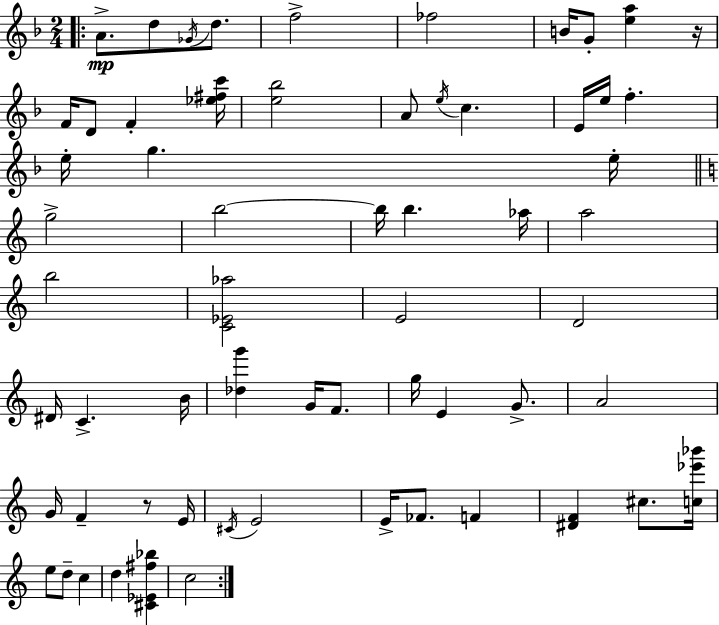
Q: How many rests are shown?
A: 2